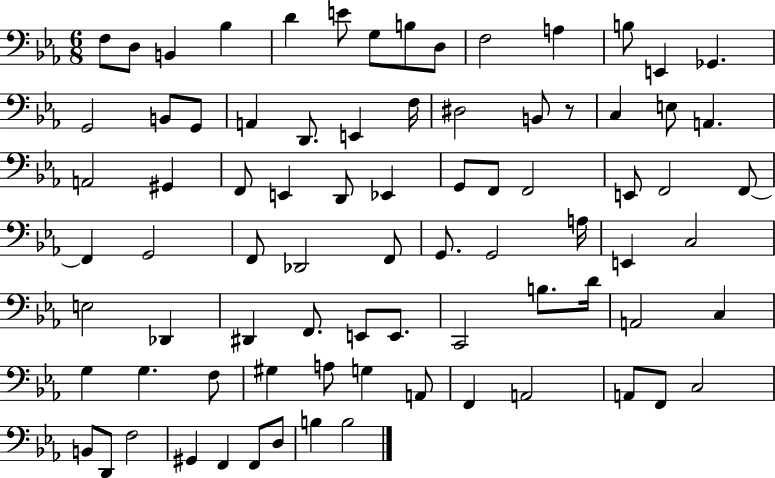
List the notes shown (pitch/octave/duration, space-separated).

F3/e D3/e B2/q Bb3/q D4/q E4/e G3/e B3/e D3/e F3/h A3/q B3/e E2/q Gb2/q. G2/h B2/e G2/e A2/q D2/e. E2/q F3/s D#3/h B2/e R/e C3/q E3/e A2/q. A2/h G#2/q F2/e E2/q D2/e Eb2/q G2/e F2/e F2/h E2/e F2/h F2/e F2/q G2/h F2/e Db2/h F2/e G2/e. G2/h A3/s E2/q C3/h E3/h Db2/q D#2/q F2/e. E2/e E2/e. C2/h B3/e. D4/s A2/h C3/q G3/q G3/q. F3/e G#3/q A3/e G3/q A2/e F2/q A2/h A2/e F2/e C3/h B2/e D2/e F3/h G#2/q F2/q F2/e D3/e B3/q B3/h